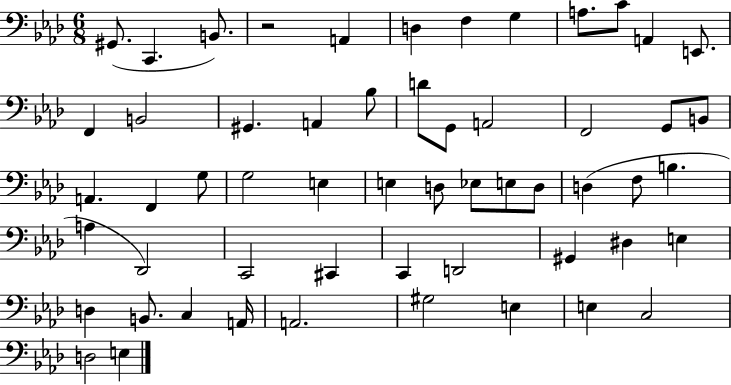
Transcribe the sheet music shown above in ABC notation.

X:1
T:
M:6/8
L:1/8
K:Ab clef=bass
(^G,,3/2 C,,3 =B,,3/2) | z4 =A,,2 | =D,2 F,2 G,2 | =A,3/2 C =A,,2 =E,,3/2 |
F,,2 =B,,4 | ^G,,3 =A,,2 B, | =D G,, =A,,4 | F,,4 G,, =B,, |
=A,,3 F,,2 G, | G,4 =E,2 | =E,2 =D, _E, =E, =D, | (=D,2 F, =B,3 |
=A,2 D,,4) | C,,4 ^C,,2 | C,,2 =D,,4 | ^G,,2 ^D,2 =E,2 |
=D,2 =B,,3/2 C,2 =A,,/2 | =A,,6 | ^G,4 =E,2 | =E,2 C,4 |
=D,4 =E,2 |]